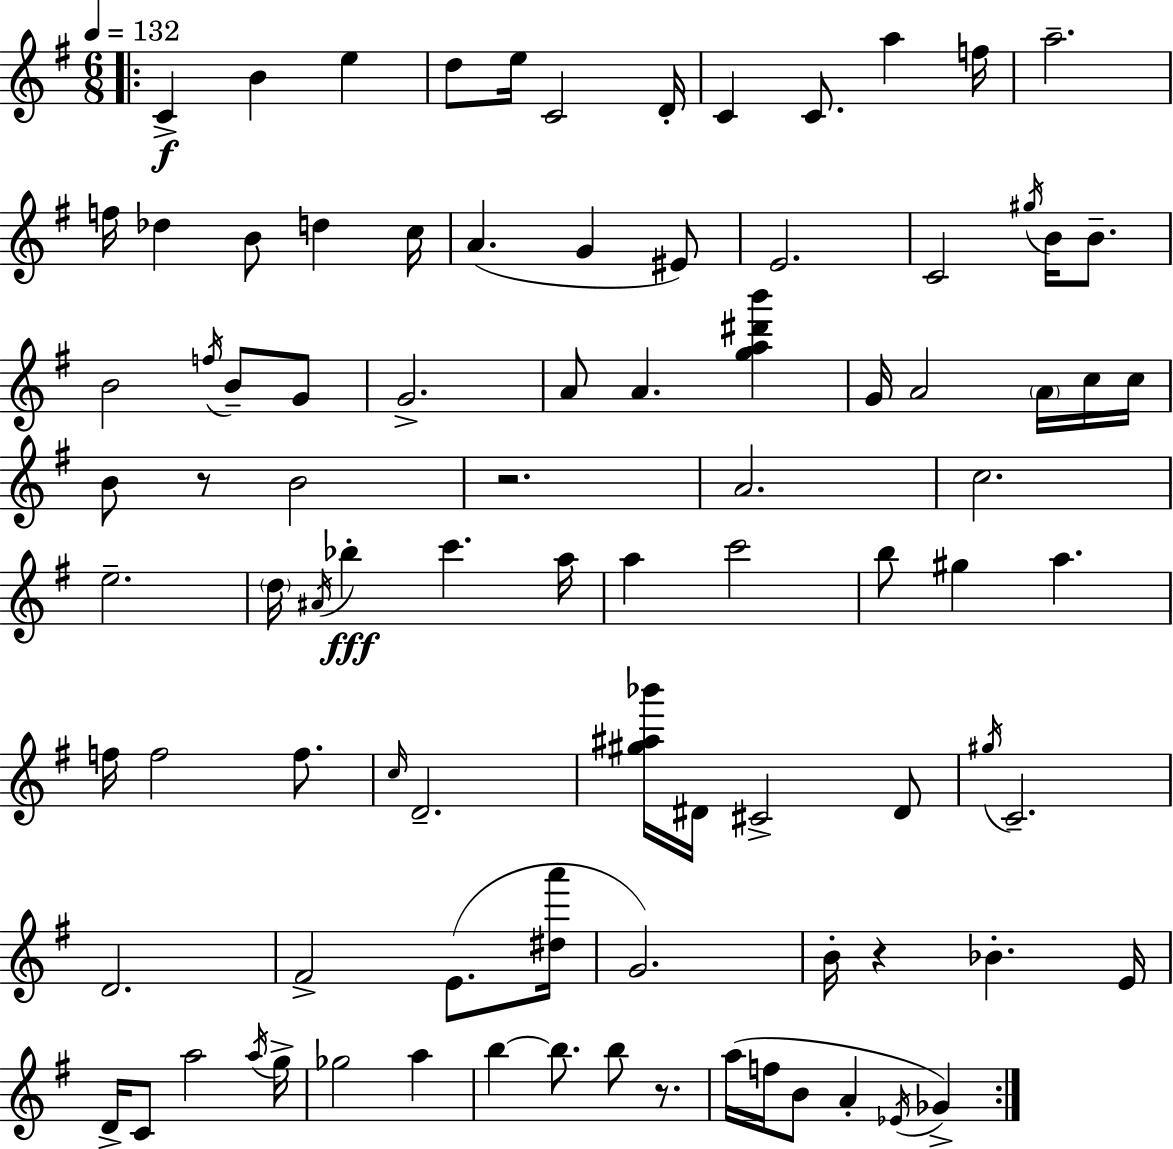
{
  \clef treble
  \numericTimeSignature
  \time 6/8
  \key g \major
  \tempo 4 = 132
  \repeat volta 2 { \bar ".|:" c'4->\f b'4 e''4 | d''8 e''16 c'2 d'16-. | c'4 c'8. a''4 f''16 | a''2.-- | \break f''16 des''4 b'8 d''4 c''16 | a'4.( g'4 eis'8) | e'2. | c'2 \acciaccatura { gis''16 } b'16 b'8.-- | \break b'2 \acciaccatura { f''16 } b'8-- g'8 | g'2.-> | a'8 a'4. <g'' a'' dis''' b'''>4 | g'16 a'2 \parenthesize a'16 c''16 c''16 | \break b'8 r8 b'2 | r2. | a'2. | c''2. | \break e''2.-- | \parenthesize d''16 \acciaccatura { ais'16 }\fff bes''4-. c'''4. a''16 | a''4 c'''2 | b''8 gis''4 a''4. | \break f''16 f''2 f''8. | \grace { c''16 } d'2.-- | <gis'' ais'' bes'''>16 dis'16 cis'2-> dis'8 | \acciaccatura { gis''16 } c'2.-- | \break d'2. | fis'2-> e'8.( <dis'' a'''>16 | g'2.) | b'16-. r4 bes'4.-. e'16 | \break d'16-> c'8 a''2 \acciaccatura { a''16 } g''16-> | ges''2 a''4 | b''4~ b''8. b''8 r8. | a''16( f''16 b'8 a'4-. \acciaccatura { ees'16 }) ges'4-> | \break }
}